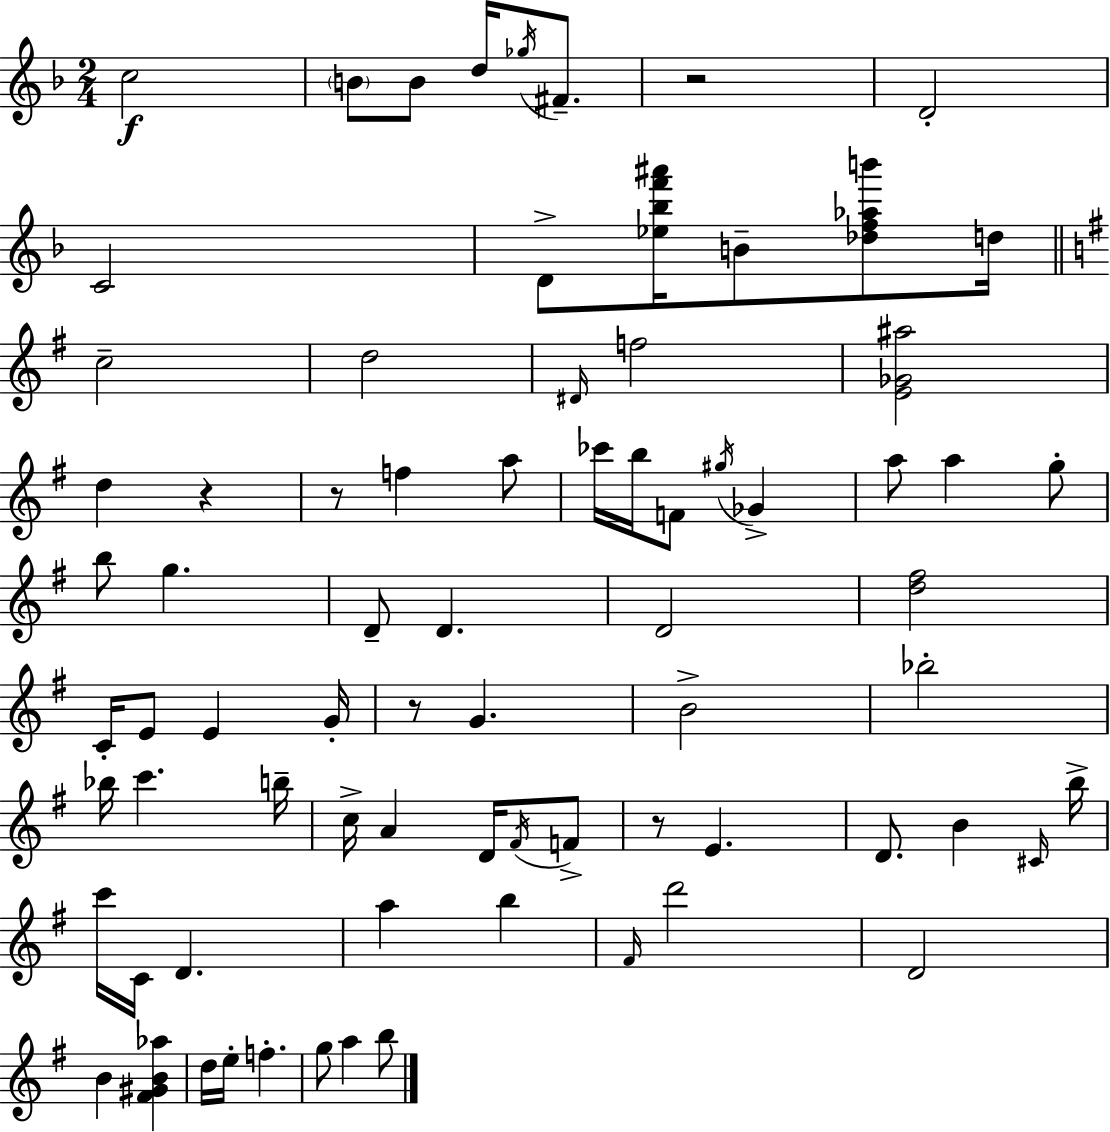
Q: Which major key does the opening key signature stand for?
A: F major